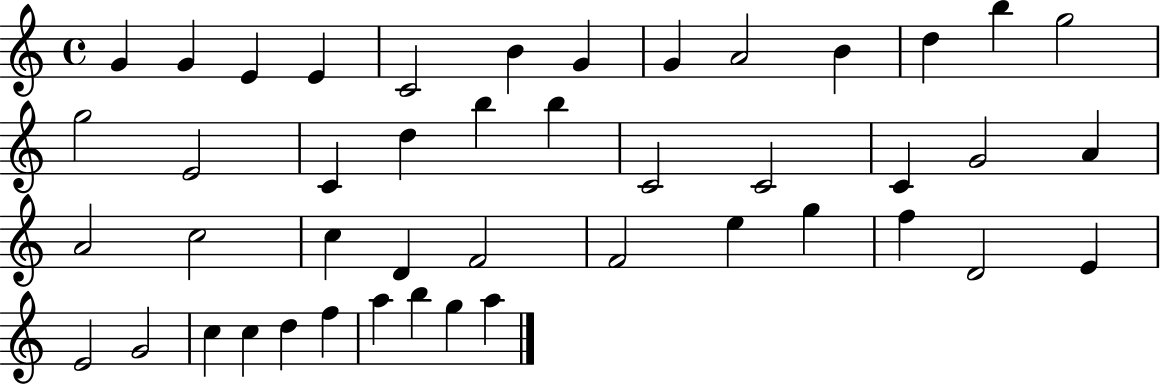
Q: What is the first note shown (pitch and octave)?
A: G4